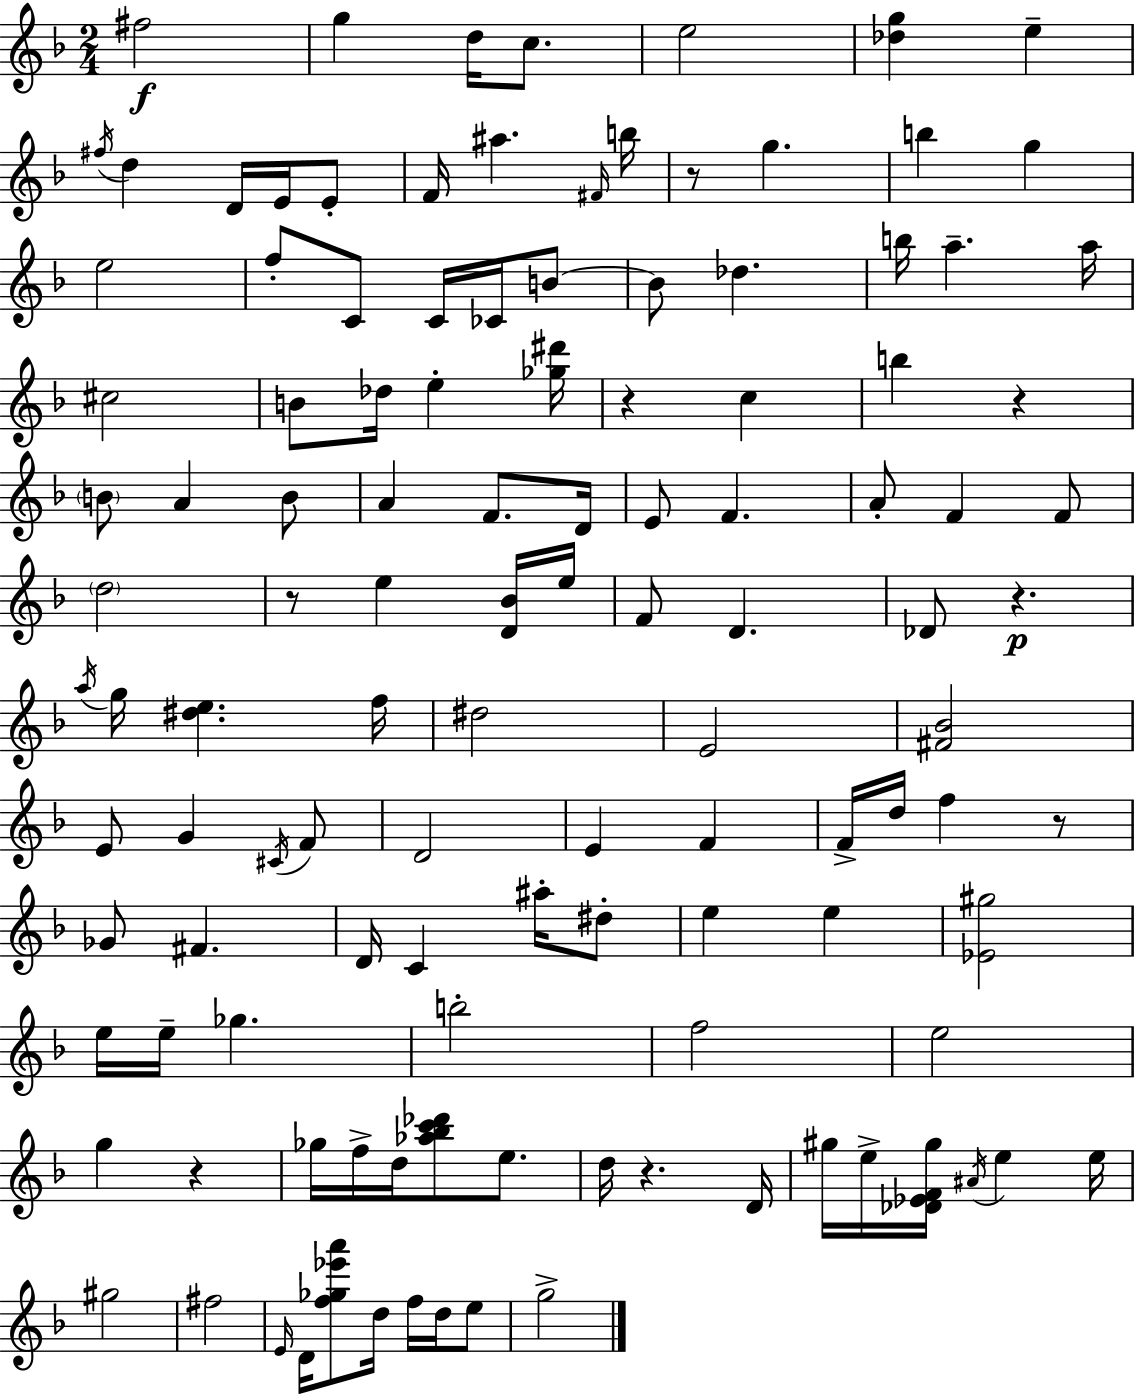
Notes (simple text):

F#5/h G5/q D5/s C5/e. E5/h [Db5,G5]/q E5/q {F#5/s} D5/q D4/s E4/s E4/e F4/s A#5/q. {F#4/s} B5/s R/e G5/q. B5/q G5/q E5/h F5/e C4/e C4/s Cb4/s B4/e B4/e Db5/q. B5/s A5/q. A5/s C#5/h B4/e Db5/s E5/q [Gb5,D#6]/s R/q C5/q B5/q R/q B4/e A4/q B4/e A4/q F4/e. D4/s E4/e F4/q. A4/e F4/q F4/e D5/h R/e E5/q [D4,Bb4]/s E5/s F4/e D4/q. Db4/e R/q. {A5/s} G5/s [D#5,E5]/q. F5/s D#5/h E4/h [F#4,Bb4]/h E4/e G4/q {C#4/s} F4/e D4/h E4/q F4/q F4/s D5/s F5/q R/e Gb4/e F#4/q. D4/s C4/q A#5/s D#5/e E5/q E5/q [Eb4,G#5]/h E5/s E5/s Gb5/q. B5/h F5/h E5/h G5/q R/q Gb5/s F5/s D5/s [Ab5,Bb5,C6,Db6]/e E5/e. D5/s R/q. D4/s G#5/s E5/s [Db4,Eb4,F4,G#5]/s {A#4/s} E5/q E5/s G#5/h F#5/h {E4/s} D4/s [F5,Gb5,Eb6,A6]/e D5/s F5/s D5/s E5/e G5/h